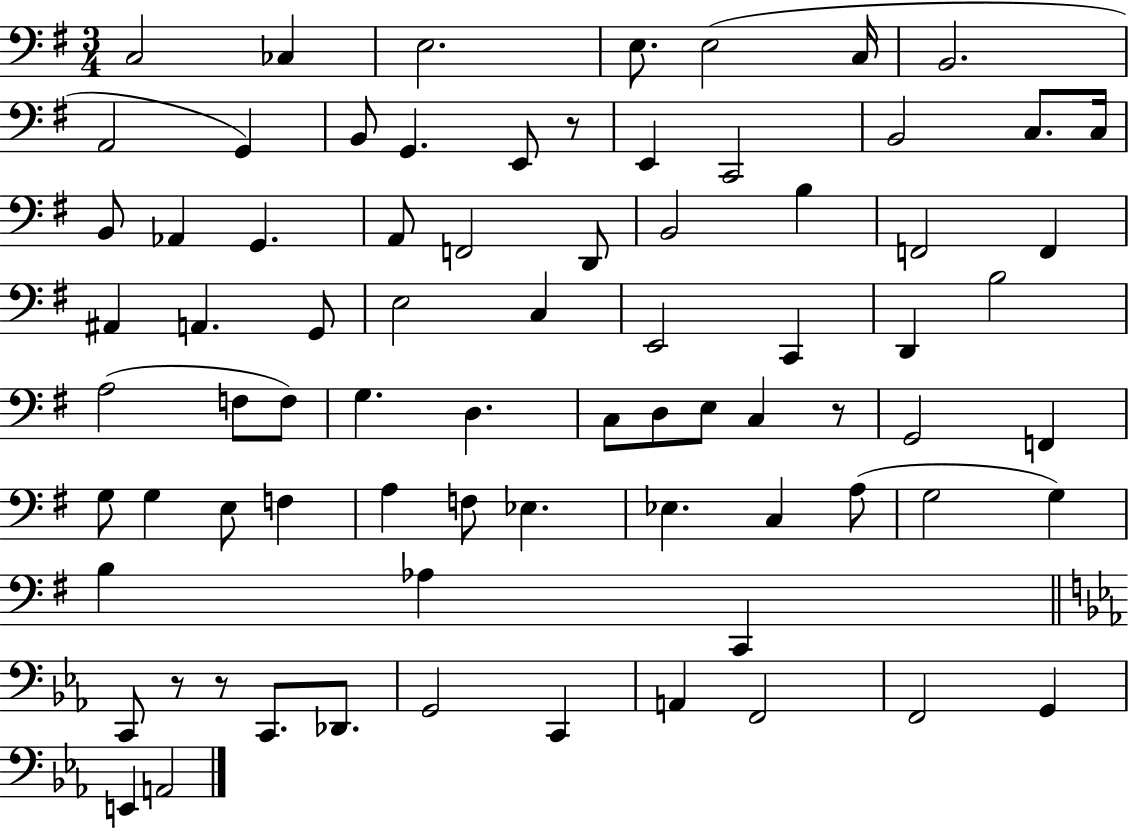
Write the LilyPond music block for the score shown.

{
  \clef bass
  \numericTimeSignature
  \time 3/4
  \key g \major
  c2 ces4 | e2. | e8. e2( c16 | b,2. | \break a,2 g,4) | b,8 g,4. e,8 r8 | e,4 c,2 | b,2 c8. c16 | \break b,8 aes,4 g,4. | a,8 f,2 d,8 | b,2 b4 | f,2 f,4 | \break ais,4 a,4. g,8 | e2 c4 | e,2 c,4 | d,4 b2 | \break a2( f8 f8) | g4. d4. | c8 d8 e8 c4 r8 | g,2 f,4 | \break g8 g4 e8 f4 | a4 f8 ees4. | ees4. c4 a8( | g2 g4) | \break b4 aes4 c,4 | \bar "||" \break \key c \minor c,8 r8 r8 c,8. des,8. | g,2 c,4 | a,4 f,2 | f,2 g,4 | \break e,4 a,2 | \bar "|."
}